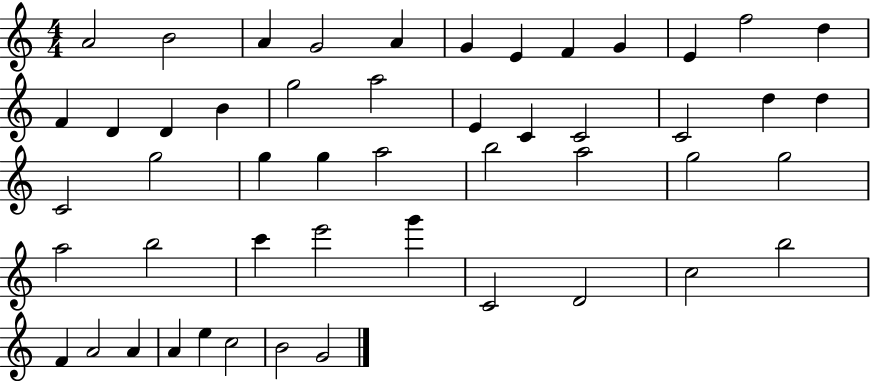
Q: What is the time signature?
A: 4/4